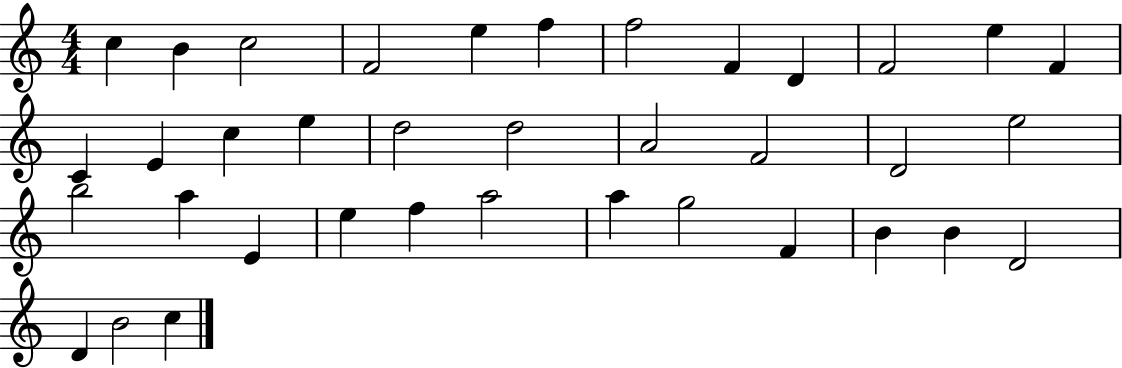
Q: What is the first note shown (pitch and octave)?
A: C5